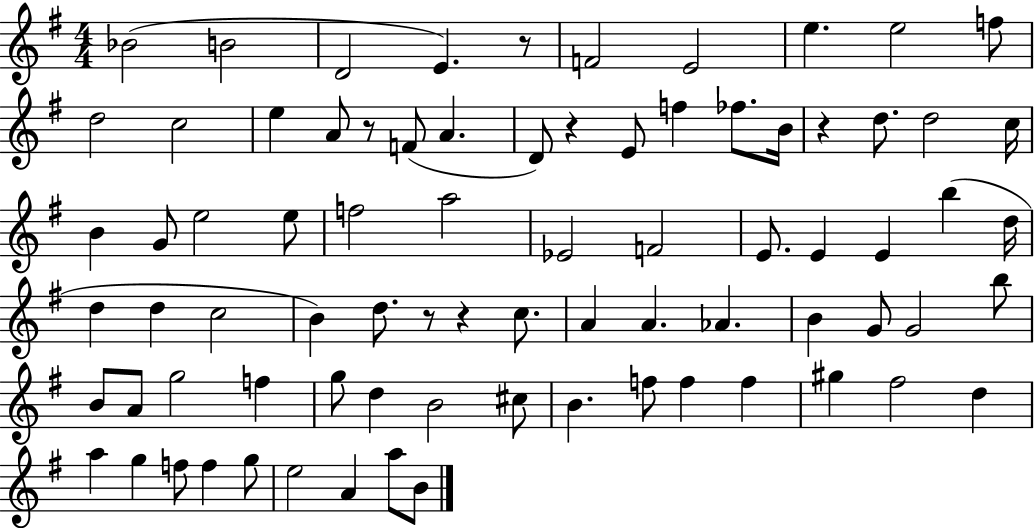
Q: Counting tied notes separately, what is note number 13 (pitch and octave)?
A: A4